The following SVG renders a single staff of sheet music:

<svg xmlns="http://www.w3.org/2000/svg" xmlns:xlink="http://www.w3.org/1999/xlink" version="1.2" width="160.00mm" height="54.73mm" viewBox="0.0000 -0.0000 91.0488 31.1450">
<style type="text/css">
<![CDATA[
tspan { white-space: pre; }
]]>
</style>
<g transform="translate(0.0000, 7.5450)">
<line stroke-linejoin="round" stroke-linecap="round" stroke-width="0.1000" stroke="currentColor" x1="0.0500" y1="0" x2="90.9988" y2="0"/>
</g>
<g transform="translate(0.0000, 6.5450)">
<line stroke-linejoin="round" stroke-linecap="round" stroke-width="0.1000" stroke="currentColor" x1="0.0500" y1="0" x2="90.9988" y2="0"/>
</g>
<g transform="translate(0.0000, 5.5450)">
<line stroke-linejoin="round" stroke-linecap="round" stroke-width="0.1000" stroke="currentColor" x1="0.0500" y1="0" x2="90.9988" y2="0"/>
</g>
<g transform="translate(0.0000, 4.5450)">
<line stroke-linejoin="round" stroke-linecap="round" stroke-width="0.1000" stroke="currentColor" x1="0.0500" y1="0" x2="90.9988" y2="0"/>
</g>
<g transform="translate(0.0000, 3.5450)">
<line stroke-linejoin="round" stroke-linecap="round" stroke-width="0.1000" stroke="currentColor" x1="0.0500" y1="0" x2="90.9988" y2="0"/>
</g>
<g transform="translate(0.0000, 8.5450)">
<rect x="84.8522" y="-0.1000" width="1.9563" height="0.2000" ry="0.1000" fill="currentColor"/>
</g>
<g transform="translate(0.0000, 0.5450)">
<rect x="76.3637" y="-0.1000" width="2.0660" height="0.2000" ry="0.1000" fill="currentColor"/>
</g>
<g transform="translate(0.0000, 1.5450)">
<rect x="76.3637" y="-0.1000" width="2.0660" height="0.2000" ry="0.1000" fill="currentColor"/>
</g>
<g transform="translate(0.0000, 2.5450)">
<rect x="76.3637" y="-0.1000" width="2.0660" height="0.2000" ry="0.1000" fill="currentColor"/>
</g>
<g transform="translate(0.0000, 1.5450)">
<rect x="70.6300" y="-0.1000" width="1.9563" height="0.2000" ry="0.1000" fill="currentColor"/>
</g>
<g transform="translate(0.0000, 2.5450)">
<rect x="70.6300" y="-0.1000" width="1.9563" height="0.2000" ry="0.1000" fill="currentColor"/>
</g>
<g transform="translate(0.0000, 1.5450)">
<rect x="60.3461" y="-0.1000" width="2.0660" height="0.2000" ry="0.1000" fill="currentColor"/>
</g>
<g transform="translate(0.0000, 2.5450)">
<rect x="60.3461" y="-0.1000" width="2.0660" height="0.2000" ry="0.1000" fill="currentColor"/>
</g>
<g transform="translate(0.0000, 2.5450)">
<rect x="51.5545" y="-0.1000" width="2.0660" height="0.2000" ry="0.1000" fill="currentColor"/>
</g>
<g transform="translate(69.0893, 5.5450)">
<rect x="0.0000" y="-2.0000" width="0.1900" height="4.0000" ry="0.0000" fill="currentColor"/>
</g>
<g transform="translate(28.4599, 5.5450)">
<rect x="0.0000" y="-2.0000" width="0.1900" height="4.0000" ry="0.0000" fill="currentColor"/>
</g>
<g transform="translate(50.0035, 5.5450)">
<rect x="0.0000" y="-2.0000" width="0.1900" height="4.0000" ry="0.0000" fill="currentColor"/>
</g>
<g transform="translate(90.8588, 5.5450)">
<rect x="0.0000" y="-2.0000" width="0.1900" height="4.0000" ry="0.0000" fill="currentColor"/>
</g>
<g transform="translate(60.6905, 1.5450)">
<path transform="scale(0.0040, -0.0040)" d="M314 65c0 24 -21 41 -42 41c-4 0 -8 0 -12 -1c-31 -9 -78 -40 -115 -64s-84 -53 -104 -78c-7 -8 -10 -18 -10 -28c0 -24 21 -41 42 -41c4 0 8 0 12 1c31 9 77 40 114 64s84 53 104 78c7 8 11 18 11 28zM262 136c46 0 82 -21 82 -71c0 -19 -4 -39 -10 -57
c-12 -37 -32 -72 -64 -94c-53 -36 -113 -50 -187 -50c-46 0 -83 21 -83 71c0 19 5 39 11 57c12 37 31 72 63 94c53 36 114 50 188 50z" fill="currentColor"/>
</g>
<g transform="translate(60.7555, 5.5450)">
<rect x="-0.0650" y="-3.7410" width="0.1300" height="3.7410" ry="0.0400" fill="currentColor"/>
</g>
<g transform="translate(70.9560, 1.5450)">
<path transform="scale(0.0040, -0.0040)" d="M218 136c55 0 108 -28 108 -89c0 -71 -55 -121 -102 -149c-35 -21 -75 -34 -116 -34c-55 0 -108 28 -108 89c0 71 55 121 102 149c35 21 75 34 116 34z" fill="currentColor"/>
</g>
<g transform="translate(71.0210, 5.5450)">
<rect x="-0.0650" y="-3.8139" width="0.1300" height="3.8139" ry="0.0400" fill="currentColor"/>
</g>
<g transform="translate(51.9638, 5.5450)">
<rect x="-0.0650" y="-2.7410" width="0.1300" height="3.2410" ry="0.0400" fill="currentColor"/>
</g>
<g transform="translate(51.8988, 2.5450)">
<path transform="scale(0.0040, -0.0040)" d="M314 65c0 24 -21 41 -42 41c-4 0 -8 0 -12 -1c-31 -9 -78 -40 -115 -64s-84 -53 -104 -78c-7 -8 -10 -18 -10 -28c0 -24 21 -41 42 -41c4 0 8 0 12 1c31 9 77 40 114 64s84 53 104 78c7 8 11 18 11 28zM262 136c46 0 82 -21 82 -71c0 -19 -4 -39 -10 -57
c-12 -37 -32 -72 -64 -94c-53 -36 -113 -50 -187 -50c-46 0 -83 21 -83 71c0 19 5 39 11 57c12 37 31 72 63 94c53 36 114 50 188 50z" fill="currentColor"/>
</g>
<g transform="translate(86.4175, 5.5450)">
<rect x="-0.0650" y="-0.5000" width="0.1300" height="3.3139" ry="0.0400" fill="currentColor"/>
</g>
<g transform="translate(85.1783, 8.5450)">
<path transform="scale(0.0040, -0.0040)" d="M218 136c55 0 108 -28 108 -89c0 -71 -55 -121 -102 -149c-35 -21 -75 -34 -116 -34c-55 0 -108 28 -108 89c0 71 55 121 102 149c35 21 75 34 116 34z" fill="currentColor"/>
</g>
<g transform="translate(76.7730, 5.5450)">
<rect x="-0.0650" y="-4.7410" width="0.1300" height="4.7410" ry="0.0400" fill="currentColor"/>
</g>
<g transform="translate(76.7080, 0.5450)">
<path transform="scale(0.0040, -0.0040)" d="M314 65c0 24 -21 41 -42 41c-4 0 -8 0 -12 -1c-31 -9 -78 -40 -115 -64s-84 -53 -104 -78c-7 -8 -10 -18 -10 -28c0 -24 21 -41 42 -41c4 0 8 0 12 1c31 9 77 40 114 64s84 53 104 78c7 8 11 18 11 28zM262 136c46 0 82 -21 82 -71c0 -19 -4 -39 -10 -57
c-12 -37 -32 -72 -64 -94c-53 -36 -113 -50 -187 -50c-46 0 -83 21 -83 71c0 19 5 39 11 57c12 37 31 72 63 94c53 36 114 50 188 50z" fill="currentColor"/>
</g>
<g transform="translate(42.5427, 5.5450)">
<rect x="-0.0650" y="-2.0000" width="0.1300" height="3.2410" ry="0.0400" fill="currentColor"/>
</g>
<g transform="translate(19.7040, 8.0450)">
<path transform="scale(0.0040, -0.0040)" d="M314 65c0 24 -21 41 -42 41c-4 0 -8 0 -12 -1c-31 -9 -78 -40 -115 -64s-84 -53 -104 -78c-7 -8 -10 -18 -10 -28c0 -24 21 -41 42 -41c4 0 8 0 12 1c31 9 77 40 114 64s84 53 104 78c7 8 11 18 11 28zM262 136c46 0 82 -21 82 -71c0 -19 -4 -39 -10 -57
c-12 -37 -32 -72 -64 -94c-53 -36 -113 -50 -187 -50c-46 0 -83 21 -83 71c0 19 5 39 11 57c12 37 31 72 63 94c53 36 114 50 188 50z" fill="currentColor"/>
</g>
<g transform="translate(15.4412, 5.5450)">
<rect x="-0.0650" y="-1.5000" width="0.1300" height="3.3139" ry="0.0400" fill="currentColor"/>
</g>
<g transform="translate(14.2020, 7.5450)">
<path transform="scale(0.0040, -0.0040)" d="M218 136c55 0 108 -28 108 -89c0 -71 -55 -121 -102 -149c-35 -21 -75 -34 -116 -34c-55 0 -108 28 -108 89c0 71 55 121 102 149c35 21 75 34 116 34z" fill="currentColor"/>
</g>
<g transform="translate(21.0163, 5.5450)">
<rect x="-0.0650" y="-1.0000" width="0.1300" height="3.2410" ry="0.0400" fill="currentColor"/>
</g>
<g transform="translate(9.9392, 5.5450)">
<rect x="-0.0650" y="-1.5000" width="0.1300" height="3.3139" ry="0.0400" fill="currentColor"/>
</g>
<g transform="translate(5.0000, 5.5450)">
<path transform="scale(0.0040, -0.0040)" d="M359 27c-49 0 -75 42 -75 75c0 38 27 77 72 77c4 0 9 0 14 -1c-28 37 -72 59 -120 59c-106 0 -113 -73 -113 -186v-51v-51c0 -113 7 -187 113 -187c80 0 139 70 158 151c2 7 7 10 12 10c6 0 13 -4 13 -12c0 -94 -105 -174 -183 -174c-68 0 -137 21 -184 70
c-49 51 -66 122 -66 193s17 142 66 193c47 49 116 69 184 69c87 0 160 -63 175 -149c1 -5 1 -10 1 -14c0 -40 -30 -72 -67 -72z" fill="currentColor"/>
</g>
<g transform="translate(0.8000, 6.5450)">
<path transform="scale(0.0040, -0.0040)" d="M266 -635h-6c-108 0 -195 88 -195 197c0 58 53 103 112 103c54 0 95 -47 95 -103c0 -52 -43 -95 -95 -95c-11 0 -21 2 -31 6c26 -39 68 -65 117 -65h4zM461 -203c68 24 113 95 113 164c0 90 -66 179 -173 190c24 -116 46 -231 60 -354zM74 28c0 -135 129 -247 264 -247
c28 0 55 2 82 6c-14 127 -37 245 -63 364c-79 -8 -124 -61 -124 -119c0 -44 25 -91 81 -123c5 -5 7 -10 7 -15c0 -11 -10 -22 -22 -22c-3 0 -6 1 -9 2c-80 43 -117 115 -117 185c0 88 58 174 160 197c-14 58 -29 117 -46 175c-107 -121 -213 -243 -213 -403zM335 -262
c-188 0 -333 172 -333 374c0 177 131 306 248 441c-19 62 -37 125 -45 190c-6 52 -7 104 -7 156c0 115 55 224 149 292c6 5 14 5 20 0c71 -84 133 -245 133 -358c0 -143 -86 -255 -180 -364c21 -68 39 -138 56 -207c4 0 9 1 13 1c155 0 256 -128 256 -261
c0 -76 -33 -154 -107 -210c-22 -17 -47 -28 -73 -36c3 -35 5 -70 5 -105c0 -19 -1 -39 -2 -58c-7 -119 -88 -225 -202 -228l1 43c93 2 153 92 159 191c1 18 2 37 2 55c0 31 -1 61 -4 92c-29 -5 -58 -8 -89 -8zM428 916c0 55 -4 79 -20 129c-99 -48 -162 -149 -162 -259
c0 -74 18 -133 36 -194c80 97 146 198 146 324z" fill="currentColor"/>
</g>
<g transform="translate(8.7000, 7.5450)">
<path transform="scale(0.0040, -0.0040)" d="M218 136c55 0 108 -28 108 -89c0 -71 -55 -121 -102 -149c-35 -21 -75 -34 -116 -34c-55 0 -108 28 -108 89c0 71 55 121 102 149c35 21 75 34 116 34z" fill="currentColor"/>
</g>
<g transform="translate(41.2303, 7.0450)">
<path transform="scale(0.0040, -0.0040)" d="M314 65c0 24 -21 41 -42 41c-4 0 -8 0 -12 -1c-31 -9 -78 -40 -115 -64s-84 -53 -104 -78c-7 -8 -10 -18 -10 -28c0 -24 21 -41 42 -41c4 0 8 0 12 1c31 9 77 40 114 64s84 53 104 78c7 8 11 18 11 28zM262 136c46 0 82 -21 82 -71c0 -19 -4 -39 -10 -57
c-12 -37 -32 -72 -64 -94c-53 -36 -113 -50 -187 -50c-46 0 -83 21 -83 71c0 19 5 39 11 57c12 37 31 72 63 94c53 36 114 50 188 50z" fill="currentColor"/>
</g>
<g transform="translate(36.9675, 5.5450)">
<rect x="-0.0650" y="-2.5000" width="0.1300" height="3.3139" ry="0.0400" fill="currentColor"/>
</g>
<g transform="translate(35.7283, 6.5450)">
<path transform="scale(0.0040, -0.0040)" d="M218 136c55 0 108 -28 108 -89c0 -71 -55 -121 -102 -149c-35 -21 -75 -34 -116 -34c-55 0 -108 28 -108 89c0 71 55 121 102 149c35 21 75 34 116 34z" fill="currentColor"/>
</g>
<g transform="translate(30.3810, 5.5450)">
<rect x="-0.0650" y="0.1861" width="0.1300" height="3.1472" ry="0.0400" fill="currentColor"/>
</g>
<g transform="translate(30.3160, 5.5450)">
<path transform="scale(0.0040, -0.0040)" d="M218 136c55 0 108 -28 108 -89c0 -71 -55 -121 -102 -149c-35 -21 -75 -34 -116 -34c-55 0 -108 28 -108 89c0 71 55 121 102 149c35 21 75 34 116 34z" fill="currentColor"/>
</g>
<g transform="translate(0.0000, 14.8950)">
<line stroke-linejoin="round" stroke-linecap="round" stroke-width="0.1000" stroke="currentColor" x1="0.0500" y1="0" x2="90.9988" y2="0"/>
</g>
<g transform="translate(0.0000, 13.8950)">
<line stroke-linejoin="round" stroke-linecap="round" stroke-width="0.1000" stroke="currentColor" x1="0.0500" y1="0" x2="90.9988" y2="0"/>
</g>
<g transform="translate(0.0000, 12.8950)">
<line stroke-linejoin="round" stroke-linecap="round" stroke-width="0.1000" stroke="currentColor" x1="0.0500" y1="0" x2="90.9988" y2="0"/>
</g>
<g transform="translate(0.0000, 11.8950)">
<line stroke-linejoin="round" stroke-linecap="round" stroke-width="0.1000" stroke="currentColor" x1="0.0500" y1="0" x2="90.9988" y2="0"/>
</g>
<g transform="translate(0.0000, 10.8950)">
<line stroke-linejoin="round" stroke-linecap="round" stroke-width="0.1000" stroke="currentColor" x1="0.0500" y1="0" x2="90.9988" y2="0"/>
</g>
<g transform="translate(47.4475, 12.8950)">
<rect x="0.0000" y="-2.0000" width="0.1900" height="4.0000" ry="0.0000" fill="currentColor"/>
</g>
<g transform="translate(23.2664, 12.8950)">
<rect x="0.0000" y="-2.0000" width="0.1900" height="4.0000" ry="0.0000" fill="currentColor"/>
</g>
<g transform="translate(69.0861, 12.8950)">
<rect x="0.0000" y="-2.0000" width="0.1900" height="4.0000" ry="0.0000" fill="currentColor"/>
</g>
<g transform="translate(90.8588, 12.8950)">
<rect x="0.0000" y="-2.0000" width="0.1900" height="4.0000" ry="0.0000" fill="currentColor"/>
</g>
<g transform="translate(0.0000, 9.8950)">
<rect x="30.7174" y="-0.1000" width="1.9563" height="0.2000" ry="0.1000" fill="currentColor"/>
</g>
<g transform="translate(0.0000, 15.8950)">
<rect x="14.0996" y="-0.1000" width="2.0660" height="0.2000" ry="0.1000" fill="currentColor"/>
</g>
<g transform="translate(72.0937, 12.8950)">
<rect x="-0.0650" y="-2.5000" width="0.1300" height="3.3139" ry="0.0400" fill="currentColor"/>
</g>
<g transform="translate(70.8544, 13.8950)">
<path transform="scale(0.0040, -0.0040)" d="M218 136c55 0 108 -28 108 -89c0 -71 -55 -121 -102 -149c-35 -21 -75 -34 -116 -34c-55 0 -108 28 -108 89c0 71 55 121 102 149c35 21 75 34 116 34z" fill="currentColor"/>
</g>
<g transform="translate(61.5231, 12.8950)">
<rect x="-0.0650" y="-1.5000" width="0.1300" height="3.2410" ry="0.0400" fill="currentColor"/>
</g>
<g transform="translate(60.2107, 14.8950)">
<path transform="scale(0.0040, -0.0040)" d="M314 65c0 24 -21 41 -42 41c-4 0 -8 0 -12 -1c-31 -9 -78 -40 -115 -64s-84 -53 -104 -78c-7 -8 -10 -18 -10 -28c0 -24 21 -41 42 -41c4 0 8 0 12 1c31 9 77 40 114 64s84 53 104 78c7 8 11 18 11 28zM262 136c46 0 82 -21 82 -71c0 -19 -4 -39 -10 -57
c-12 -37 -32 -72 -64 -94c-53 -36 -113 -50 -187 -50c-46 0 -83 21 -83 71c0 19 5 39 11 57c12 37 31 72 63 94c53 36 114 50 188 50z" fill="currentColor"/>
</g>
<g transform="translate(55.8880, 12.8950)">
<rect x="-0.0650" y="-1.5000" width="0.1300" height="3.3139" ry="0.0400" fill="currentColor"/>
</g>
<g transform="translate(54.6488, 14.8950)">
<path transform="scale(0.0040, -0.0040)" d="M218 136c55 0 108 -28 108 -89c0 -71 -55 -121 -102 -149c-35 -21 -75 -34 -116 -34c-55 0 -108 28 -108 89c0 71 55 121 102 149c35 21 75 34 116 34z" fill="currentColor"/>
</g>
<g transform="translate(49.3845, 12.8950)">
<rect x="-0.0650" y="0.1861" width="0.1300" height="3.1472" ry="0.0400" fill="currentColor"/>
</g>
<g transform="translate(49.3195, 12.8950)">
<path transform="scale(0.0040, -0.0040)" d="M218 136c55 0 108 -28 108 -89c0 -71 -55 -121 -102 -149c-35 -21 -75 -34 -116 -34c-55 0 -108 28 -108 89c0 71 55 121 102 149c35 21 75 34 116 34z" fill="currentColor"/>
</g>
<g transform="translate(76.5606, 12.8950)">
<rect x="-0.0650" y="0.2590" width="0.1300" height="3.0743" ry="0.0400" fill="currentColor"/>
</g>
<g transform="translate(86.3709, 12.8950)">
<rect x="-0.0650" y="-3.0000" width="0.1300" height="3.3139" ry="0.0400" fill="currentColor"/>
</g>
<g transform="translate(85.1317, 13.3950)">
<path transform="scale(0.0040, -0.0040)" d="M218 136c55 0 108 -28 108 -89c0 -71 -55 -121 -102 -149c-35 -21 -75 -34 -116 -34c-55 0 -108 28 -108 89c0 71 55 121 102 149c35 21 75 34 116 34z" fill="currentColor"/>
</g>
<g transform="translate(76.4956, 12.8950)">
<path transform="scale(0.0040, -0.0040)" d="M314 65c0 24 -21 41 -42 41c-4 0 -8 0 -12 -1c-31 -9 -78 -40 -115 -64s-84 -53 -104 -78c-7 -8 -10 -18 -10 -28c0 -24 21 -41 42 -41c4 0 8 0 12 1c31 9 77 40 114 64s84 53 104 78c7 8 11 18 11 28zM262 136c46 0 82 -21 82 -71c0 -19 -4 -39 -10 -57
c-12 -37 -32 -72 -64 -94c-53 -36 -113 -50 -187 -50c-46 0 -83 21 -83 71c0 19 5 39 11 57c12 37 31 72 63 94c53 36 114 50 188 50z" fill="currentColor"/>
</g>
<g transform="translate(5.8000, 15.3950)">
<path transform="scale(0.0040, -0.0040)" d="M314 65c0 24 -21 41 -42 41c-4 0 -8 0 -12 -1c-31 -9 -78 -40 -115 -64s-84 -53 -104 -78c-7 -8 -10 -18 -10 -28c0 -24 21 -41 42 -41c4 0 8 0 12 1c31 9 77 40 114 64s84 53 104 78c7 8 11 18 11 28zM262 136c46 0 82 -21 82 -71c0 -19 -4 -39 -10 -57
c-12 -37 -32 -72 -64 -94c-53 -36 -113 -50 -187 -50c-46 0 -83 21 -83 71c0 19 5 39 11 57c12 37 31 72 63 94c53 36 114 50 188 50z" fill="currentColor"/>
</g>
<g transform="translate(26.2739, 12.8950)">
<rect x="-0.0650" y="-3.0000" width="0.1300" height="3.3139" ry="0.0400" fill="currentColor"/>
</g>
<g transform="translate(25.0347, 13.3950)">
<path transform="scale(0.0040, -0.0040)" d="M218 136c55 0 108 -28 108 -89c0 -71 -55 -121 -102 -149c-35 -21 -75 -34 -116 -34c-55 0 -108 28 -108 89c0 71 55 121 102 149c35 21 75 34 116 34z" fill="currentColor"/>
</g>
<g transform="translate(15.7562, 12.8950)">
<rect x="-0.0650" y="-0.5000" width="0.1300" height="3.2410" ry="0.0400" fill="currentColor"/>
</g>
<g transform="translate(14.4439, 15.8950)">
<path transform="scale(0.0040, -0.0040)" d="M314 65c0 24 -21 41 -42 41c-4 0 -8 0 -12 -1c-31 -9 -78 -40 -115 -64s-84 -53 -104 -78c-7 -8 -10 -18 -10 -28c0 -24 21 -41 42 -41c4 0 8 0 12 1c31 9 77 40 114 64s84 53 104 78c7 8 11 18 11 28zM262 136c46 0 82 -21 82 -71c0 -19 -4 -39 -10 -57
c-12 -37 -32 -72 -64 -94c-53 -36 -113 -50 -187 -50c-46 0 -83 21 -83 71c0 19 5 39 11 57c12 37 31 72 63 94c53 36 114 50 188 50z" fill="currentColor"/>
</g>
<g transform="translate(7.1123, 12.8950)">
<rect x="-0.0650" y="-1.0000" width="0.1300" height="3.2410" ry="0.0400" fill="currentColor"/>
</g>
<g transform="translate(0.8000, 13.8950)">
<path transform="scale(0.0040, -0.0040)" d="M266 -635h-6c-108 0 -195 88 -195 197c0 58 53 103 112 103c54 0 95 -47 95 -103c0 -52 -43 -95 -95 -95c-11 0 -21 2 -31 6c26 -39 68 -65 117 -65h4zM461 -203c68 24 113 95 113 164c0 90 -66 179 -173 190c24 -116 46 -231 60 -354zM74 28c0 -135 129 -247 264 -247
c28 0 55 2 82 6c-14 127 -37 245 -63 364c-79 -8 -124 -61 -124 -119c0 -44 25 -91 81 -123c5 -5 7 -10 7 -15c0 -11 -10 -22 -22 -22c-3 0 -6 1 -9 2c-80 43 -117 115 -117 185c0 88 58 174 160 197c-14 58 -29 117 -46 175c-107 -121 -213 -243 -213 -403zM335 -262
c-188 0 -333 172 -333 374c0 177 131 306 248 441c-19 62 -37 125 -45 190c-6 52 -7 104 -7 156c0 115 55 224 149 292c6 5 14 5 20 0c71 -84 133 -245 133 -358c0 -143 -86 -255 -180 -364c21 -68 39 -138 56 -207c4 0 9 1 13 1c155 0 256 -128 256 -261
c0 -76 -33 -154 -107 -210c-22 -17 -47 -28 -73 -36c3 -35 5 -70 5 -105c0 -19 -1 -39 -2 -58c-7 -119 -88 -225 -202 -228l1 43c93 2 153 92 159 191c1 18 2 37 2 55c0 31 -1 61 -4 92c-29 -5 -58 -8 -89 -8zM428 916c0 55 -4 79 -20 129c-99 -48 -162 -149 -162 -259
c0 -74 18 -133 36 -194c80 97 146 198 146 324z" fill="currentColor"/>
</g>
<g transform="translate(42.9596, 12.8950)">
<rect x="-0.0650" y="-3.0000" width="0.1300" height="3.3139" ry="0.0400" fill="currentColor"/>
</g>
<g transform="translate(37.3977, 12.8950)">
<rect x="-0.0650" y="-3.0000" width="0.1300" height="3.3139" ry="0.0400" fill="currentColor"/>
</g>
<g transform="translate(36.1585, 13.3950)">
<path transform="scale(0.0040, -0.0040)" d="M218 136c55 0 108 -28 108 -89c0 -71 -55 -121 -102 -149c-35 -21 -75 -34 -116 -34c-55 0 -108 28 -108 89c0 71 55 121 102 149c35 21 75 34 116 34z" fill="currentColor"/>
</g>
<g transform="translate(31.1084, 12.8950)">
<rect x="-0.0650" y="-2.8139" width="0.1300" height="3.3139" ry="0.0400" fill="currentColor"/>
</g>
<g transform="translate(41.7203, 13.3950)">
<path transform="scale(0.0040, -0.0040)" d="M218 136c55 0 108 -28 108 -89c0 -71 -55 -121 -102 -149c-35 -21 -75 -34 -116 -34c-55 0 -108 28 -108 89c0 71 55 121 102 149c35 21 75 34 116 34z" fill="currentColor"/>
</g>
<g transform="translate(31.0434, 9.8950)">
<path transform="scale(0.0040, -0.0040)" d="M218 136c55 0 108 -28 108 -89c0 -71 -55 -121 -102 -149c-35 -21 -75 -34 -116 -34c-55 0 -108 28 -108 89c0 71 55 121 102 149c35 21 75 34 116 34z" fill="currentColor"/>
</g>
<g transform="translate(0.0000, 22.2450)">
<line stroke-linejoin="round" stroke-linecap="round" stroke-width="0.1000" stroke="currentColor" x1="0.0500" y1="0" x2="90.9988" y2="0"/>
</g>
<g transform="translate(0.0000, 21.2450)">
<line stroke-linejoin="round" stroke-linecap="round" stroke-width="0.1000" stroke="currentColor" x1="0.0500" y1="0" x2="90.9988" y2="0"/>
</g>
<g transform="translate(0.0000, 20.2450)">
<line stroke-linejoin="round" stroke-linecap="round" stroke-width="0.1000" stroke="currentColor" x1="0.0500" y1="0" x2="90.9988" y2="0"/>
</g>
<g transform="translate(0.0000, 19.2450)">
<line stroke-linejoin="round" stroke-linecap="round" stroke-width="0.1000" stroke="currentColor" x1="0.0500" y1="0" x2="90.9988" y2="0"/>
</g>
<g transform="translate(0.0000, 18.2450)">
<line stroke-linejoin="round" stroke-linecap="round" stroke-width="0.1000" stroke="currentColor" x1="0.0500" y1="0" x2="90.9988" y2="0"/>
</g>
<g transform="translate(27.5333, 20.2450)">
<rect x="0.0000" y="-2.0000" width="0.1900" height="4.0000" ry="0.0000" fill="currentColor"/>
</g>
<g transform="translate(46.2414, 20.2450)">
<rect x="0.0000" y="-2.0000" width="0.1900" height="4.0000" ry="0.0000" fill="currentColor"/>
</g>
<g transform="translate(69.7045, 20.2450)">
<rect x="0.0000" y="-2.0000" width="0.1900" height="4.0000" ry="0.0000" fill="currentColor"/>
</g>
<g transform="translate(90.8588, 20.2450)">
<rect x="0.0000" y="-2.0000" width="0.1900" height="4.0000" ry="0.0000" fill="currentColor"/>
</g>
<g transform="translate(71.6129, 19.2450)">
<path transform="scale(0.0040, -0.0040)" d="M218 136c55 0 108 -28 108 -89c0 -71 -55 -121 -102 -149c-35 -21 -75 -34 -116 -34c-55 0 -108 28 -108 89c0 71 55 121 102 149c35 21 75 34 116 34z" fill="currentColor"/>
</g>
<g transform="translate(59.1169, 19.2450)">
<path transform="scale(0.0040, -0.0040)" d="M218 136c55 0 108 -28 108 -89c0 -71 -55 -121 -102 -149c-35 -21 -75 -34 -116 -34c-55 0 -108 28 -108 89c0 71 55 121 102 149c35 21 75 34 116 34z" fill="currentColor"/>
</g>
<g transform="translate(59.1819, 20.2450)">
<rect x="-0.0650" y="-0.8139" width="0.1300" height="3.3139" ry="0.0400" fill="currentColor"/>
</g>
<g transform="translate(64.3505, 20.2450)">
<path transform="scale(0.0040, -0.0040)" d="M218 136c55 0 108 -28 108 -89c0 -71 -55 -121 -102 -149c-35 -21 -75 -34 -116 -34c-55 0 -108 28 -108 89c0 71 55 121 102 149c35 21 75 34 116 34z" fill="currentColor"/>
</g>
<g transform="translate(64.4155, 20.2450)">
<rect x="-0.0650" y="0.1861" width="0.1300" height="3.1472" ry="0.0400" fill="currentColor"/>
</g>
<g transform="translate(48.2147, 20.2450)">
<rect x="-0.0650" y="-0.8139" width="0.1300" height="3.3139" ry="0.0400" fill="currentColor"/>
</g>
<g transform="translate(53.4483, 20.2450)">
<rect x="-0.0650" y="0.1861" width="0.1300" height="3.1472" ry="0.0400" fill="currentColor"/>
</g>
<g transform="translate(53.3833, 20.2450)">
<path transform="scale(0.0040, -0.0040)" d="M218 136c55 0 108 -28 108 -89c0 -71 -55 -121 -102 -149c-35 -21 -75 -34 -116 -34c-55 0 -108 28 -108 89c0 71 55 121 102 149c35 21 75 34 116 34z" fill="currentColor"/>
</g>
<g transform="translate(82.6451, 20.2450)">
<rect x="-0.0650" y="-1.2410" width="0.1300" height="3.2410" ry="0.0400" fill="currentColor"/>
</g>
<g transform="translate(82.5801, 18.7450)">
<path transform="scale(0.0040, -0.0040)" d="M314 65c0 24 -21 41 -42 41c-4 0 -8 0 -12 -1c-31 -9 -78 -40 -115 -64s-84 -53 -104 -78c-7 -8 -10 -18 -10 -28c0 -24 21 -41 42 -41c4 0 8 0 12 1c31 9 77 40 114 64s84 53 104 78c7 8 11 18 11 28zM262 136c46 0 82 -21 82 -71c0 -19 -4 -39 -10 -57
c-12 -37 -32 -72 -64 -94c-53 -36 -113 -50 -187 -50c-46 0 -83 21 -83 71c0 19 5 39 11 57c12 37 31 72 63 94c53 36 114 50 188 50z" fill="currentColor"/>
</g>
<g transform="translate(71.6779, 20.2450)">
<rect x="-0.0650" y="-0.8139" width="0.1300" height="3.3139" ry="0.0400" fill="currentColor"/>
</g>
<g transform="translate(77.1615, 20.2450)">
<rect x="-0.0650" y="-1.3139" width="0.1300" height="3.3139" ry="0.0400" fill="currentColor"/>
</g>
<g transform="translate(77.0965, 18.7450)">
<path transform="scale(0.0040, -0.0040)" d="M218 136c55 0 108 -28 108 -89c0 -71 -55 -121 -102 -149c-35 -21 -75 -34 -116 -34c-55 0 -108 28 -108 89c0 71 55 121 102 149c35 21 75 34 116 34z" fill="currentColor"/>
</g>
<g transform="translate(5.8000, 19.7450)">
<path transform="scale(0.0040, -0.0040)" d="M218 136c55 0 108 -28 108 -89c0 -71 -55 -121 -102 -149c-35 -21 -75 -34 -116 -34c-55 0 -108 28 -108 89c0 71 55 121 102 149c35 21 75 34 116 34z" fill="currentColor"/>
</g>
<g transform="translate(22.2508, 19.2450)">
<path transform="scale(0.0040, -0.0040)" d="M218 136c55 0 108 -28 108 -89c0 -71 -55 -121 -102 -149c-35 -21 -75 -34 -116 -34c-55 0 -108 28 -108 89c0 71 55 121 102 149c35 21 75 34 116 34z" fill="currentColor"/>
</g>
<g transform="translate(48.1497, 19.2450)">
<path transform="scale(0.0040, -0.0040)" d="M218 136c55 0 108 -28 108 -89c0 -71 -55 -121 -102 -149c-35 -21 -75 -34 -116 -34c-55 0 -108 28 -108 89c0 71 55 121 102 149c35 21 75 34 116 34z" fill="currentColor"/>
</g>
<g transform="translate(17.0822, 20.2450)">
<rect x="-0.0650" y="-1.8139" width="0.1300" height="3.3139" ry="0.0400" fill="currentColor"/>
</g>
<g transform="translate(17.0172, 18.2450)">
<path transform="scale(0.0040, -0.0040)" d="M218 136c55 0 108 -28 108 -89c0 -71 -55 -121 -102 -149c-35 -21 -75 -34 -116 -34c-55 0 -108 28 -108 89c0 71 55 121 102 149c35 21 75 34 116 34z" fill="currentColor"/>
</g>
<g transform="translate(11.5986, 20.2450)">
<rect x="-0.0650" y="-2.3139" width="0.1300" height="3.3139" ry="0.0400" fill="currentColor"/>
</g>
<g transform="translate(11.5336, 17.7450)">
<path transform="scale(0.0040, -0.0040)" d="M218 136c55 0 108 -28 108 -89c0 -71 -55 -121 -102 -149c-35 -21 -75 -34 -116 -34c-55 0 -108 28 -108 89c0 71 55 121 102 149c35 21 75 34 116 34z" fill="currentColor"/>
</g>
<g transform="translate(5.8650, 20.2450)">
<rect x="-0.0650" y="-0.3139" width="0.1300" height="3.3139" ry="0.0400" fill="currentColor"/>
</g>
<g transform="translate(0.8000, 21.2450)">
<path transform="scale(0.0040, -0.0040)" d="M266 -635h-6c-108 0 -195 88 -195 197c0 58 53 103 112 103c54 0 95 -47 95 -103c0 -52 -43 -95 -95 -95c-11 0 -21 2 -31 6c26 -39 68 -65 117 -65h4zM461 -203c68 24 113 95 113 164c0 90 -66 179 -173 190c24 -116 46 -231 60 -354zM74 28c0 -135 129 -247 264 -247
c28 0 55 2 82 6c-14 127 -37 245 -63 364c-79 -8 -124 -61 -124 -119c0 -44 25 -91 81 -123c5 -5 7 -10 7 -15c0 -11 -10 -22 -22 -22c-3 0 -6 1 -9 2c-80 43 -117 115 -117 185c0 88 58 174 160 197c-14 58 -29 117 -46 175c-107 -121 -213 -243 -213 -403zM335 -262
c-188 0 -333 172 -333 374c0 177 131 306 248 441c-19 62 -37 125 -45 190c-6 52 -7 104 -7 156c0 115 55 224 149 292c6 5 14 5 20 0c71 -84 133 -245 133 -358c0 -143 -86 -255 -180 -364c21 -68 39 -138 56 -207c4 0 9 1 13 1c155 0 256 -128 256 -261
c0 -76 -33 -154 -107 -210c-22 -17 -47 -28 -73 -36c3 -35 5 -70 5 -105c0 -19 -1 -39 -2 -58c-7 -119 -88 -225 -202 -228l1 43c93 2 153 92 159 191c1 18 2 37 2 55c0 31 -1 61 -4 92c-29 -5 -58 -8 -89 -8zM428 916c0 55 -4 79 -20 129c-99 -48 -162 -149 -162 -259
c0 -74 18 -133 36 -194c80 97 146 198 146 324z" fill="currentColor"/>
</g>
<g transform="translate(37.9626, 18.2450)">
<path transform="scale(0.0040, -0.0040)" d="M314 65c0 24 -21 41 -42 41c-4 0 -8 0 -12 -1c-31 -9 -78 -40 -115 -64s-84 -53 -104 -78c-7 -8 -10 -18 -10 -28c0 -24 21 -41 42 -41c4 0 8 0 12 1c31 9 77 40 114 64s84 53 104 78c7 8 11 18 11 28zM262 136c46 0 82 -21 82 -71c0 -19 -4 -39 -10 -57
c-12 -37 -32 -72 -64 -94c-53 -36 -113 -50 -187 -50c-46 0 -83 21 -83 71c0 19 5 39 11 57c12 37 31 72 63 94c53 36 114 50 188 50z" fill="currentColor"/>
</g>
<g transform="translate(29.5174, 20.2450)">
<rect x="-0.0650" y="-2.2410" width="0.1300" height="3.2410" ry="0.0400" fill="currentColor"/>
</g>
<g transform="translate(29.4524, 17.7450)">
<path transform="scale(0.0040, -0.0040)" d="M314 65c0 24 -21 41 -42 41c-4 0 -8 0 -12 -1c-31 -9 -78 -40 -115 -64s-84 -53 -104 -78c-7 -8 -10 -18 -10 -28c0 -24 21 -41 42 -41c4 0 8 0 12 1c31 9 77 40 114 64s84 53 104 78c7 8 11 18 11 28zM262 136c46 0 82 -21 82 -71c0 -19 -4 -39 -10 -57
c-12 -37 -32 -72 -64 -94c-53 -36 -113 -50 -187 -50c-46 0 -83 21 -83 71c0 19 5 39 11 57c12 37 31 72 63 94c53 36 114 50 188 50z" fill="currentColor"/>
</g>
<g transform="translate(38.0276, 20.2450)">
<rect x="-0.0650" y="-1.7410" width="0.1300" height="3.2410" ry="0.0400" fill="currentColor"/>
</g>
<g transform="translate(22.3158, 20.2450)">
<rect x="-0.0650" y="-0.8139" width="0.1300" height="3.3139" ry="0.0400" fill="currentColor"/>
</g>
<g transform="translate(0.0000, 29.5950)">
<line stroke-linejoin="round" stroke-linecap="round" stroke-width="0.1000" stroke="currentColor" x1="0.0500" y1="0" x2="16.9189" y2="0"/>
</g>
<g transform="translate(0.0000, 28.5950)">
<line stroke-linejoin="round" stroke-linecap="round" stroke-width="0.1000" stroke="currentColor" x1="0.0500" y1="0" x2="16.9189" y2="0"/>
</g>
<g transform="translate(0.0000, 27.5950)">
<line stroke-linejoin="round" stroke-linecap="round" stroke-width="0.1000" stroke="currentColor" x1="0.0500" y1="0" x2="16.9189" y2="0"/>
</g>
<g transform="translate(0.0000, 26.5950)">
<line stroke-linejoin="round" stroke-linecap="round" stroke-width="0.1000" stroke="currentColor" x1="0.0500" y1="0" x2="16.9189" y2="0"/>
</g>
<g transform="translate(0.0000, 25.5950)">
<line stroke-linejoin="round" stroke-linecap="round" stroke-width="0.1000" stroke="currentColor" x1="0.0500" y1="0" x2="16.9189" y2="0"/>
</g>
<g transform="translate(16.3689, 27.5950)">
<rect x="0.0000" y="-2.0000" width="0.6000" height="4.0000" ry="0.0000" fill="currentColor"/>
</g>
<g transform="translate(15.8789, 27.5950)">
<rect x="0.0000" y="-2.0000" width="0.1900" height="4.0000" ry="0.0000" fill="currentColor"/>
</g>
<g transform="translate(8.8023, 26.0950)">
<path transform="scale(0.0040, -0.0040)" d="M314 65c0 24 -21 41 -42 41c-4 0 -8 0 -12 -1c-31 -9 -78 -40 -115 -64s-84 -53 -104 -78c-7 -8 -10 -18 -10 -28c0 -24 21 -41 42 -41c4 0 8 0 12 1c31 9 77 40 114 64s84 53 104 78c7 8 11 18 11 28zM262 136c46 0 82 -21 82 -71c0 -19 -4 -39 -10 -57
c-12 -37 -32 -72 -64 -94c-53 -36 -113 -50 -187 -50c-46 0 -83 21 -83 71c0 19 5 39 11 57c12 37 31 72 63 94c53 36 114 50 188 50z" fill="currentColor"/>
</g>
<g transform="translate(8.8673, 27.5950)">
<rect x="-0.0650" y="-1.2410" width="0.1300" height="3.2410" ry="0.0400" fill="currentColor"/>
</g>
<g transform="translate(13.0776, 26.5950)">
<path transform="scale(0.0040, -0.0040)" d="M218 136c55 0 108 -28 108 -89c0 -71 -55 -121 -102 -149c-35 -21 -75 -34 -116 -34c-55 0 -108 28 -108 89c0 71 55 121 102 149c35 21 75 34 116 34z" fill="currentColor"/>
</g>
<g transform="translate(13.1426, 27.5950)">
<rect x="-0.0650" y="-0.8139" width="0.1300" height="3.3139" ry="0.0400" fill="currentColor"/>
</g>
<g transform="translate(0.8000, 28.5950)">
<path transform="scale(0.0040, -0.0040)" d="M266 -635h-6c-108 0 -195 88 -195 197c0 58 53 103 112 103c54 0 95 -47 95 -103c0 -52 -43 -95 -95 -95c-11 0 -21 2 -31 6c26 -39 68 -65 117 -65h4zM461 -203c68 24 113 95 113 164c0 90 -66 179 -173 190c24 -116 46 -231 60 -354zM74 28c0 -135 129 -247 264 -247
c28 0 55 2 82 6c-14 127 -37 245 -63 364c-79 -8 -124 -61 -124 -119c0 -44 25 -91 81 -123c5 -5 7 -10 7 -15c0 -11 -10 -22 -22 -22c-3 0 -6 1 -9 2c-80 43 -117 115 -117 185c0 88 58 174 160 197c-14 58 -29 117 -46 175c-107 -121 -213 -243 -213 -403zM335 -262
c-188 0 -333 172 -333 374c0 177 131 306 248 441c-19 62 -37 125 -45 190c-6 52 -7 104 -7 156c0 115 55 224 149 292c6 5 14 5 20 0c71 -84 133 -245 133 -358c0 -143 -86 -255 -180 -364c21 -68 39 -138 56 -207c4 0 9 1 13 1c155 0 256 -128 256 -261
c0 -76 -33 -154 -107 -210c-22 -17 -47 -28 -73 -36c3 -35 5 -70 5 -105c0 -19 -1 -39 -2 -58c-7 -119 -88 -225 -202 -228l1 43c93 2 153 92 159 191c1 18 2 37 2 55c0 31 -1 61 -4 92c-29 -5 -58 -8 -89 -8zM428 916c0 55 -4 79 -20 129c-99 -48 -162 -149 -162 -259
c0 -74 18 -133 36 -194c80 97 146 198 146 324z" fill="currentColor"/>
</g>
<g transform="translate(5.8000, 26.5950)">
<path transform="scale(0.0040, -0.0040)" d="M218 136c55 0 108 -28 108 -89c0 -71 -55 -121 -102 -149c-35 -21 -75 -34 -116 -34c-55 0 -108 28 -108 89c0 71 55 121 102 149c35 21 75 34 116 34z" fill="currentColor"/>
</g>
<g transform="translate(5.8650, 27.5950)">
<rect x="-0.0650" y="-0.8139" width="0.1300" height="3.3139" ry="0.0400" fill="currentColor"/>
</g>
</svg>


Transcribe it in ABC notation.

X:1
T:
M:C
L:1/8
K:C
E2 E2 D4 | B2 G2 F4 | a4 c'4 | c'2 e'4 C2 |
D4 C4 | A2 a2 A2 A2 | B2 E2 E4 | G2 B4 A2 |
c2 g2 f2 d2 | g4 f4 | d2 B2 d2 B2 | d2 e2 e4 |
d2 e4 d2 |]